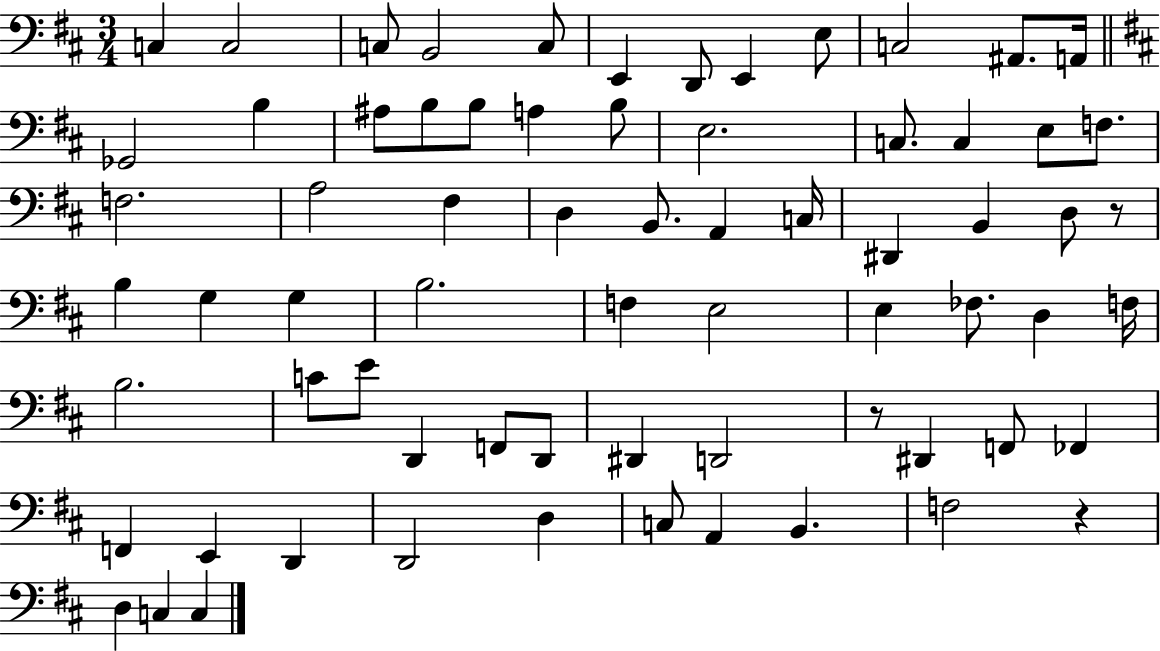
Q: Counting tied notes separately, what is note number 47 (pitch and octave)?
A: E4